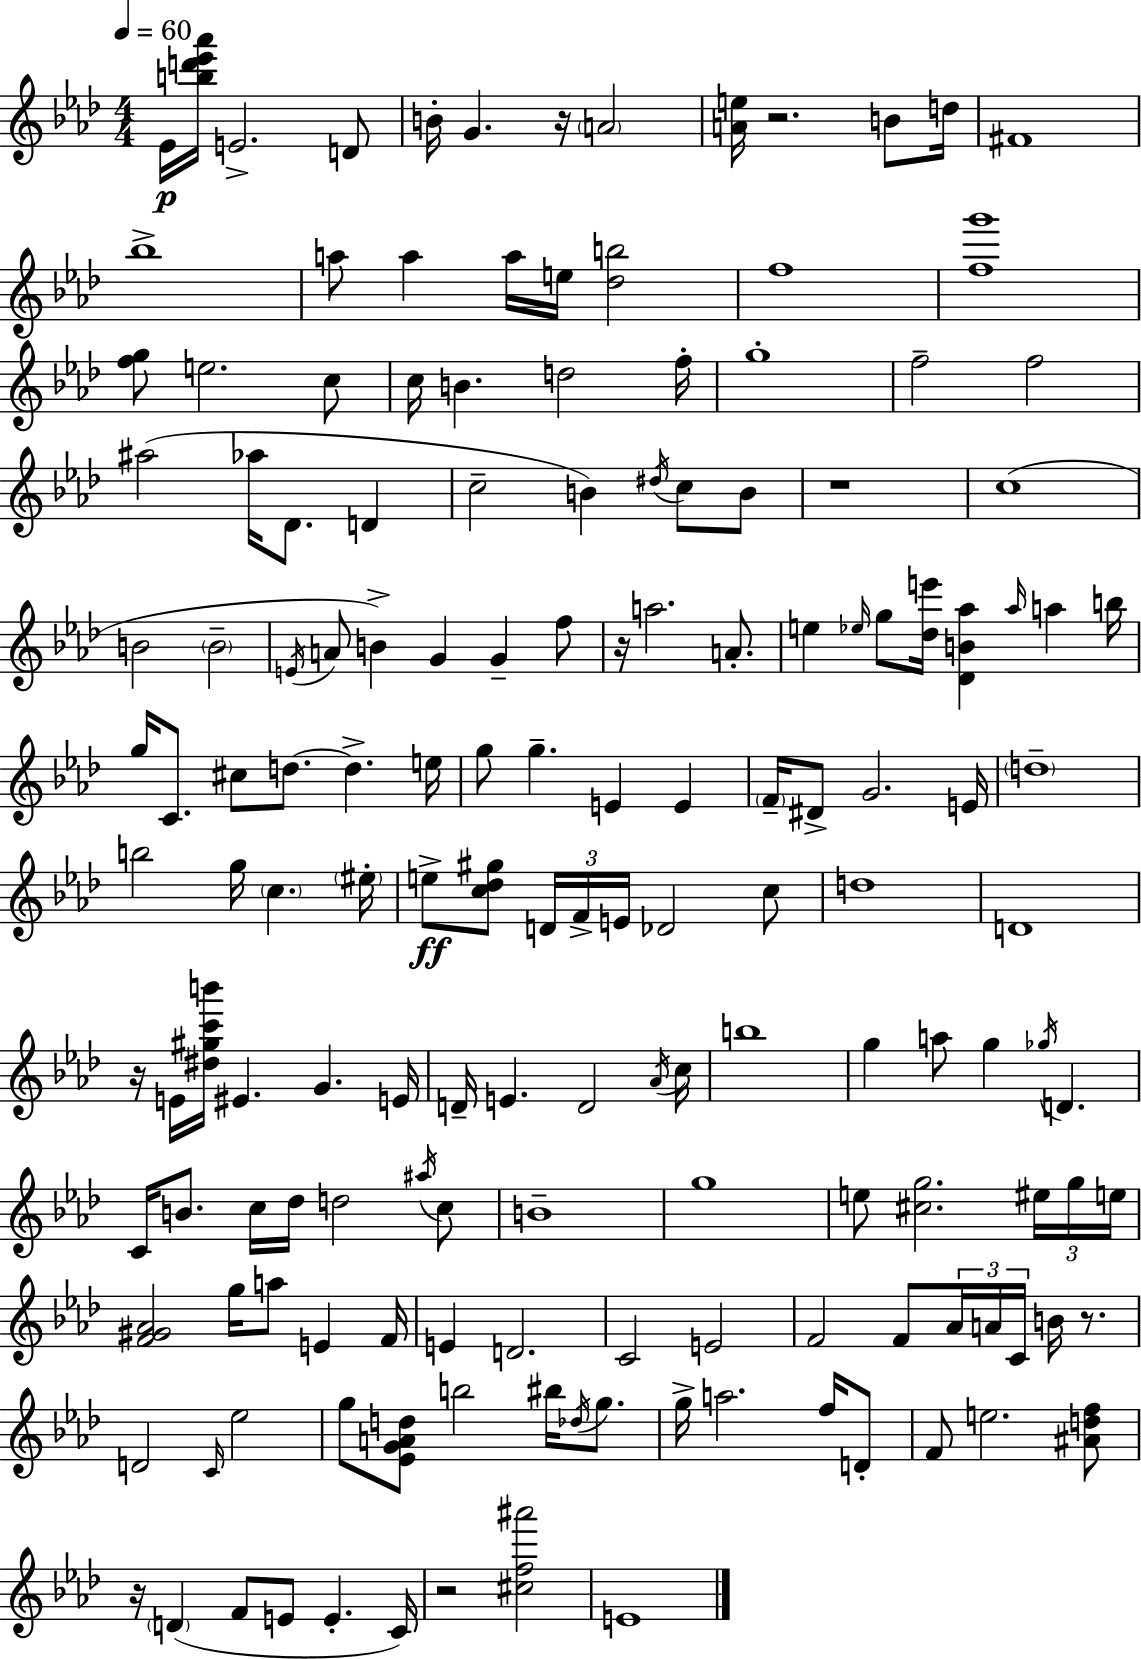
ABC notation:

X:1
T:
M:4/4
L:1/8
Q:1/4=60
K:Ab
!p!E/2 [=b=d'e'a']/2 !accent!=E6 =D | .=B/2 G3 z/2 =A4 | [=A=e]/2 z6 =B =d/2 | ^F8 |
!accent!b8 | =a =a2 =a/2 =e/2 [d=b]4 | f8 | [fg']8 |
[fg] =e6 c | c/2 =B3 =d4 .f/2 | .g8 | !tenuto!f4 f4 |
(^a4 _a/2 D3/2 =D2 | !tenuto!c4 =B2) {/^d/2} c =B | z8 | (c8 |
=B4 !tenuto!=B4 | {/=E/2} =A !accent!=B2) G2 !tenuto!G2 f | z/2 =a6 .=A3/2 | =e2 {_e/2} g [d=e']/2 [D=Ba]2 {a/2} =a2 =b/2 |
g/2 C3/2 ^c =d3/2- !accent!=d3 =e/2 | g !tenuto!g3 =E2 =E2 | !tenuto!F/2 !accent!^D G6 =E/2 | !tenuto!=d8 |
=b4 g/2 c3 .^e/2 | !ff!!accent!=e [cd^g] (3=D/2 !accent!F/2 =E/2 _D4 c | =d8 | =D8 |
z/2 =E/2 [^d^gc'=b']/2 ^E3 =G3 =E/2 | !tenuto!=D/2 =E3 =D4 {/A/2} c/2 | =b8 | g2 =a g2 {/_g/2} =D3 |
C/2 =B3/2 c/2 d/2 =d4 {/^a/2} c | !tenuto!=B8 | g8 | =e [^cg]6 (3^e/2 g/2 =e/2 |
[F^GA]4 =g/2 =a =E2 F/2 | =E2 =D6 | C4 =E4 | F4 F (3A/2 =A/2 C/2 =B/2 z3/2 |
=D4 {C/2} e4 | g [EG=A=d] =b4 ^b/2 {/_d/2} g3/2 | !accent!g/2 =a6 f/2 .=D | F =e6 [^A=df] |
z/2 (=D2 F =E .=E3 C/2) | z4 [^cf^a']4 | =E8 |]